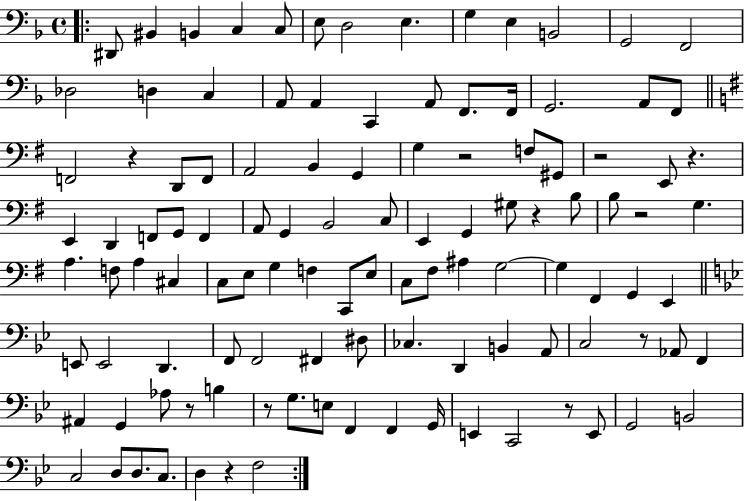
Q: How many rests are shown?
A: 11